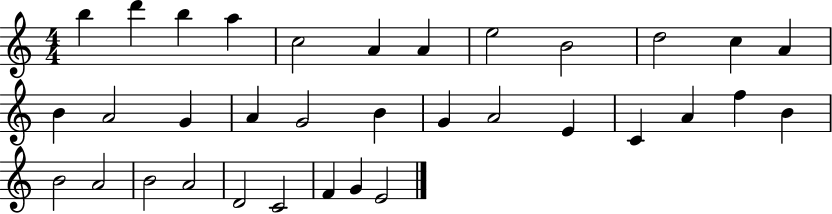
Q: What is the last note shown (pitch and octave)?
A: E4